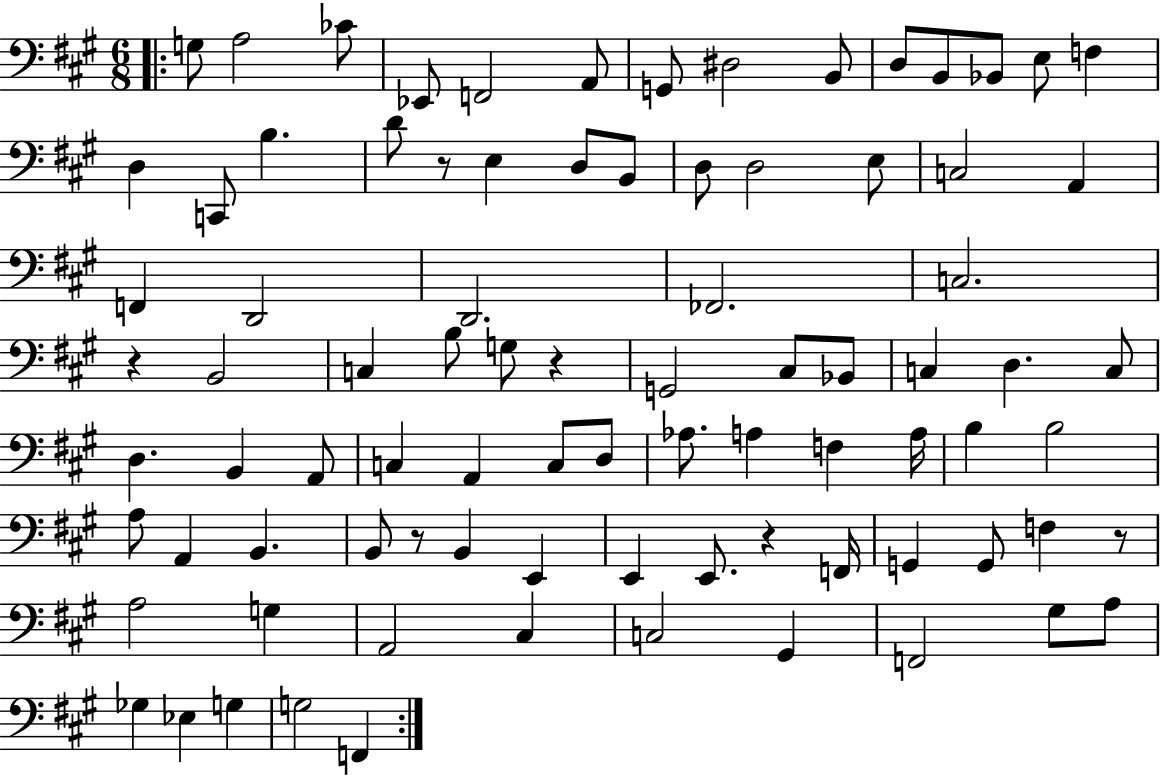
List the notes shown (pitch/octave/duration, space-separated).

G3/e A3/h Cb4/e Eb2/e F2/h A2/e G2/e D#3/h B2/e D3/e B2/e Bb2/e E3/e F3/q D3/q C2/e B3/q. D4/e R/e E3/q D3/e B2/e D3/e D3/h E3/e C3/h A2/q F2/q D2/h D2/h. Fb2/h. C3/h. R/q B2/h C3/q B3/e G3/e R/q G2/h C#3/e Bb2/e C3/q D3/q. C3/e D3/q. B2/q A2/e C3/q A2/q C3/e D3/e Ab3/e. A3/q F3/q A3/s B3/q B3/h A3/e A2/q B2/q. B2/e R/e B2/q E2/q E2/q E2/e. R/q F2/s G2/q G2/e F3/q R/e A3/h G3/q A2/h C#3/q C3/h G#2/q F2/h G#3/e A3/e Gb3/q Eb3/q G3/q G3/h F2/q